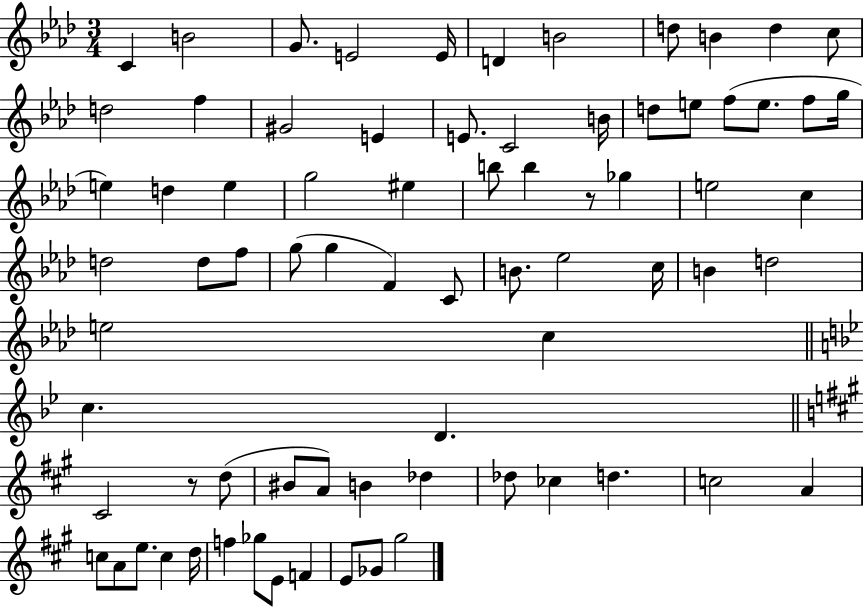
C4/q B4/h G4/e. E4/h E4/s D4/q B4/h D5/e B4/q D5/q C5/e D5/h F5/q G#4/h E4/q E4/e. C4/h B4/s D5/e E5/e F5/e E5/e. F5/e G5/s E5/q D5/q E5/q G5/h E#5/q B5/e B5/q R/e Gb5/q E5/h C5/q D5/h D5/e F5/e G5/e G5/q F4/q C4/e B4/e. Eb5/h C5/s B4/q D5/h E5/h C5/q C5/q. D4/q. C#4/h R/e D5/e B#4/e A4/e B4/q Db5/q Db5/e Cb5/q D5/q. C5/h A4/q C5/e A4/e E5/e. C5/q D5/s F5/q Gb5/e E4/e F4/q E4/e Gb4/e G#5/h